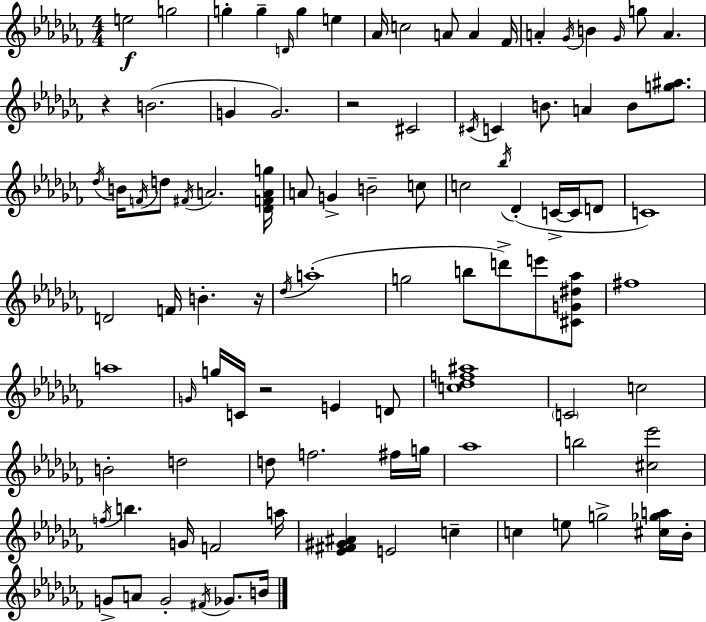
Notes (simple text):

E5/h G5/h G5/q G5/q {D4/s} G5/q E5/q Ab4/s C5/h A4/e A4/q Fb4/s A4/q {Gb4/s} B4/q {Gb4/s} G5/e A4/q. R/q B4/h. G4/q G4/h. R/h C#4/h {C#4/s} C4/q B4/e. A4/q B4/e [G5,A#5]/e. {Db5/s} B4/s {F4/s} D5/e {F#4/s} A4/h. [Db4,F4,A4,G5]/s A4/e G4/q B4/h C5/e C5/h {Bb5/s} Db4/q C4/s C4/s D4/e C4/w D4/h F4/s B4/q. R/s {Db5/s} A5/w G5/h B5/e D6/e E6/e [C#4,G4,D#5,Ab5]/e F#5/w A5/w {G4/s} G5/s C4/s R/h E4/q D4/e [C5,Db5,F5,A#5]/w C4/h C5/h B4/h D5/h D5/e F5/h. F#5/s G5/s Ab5/w B5/h [C#5,Eb6]/h {F5/s} B5/q. G4/s F4/h A5/s [Eb4,F#4,G#4,A#4]/q E4/h C5/q C5/q E5/e G5/h [C#5,Gb5,A5]/s Bb4/s G4/e A4/e G4/h {F#4/s} Gb4/e. B4/s